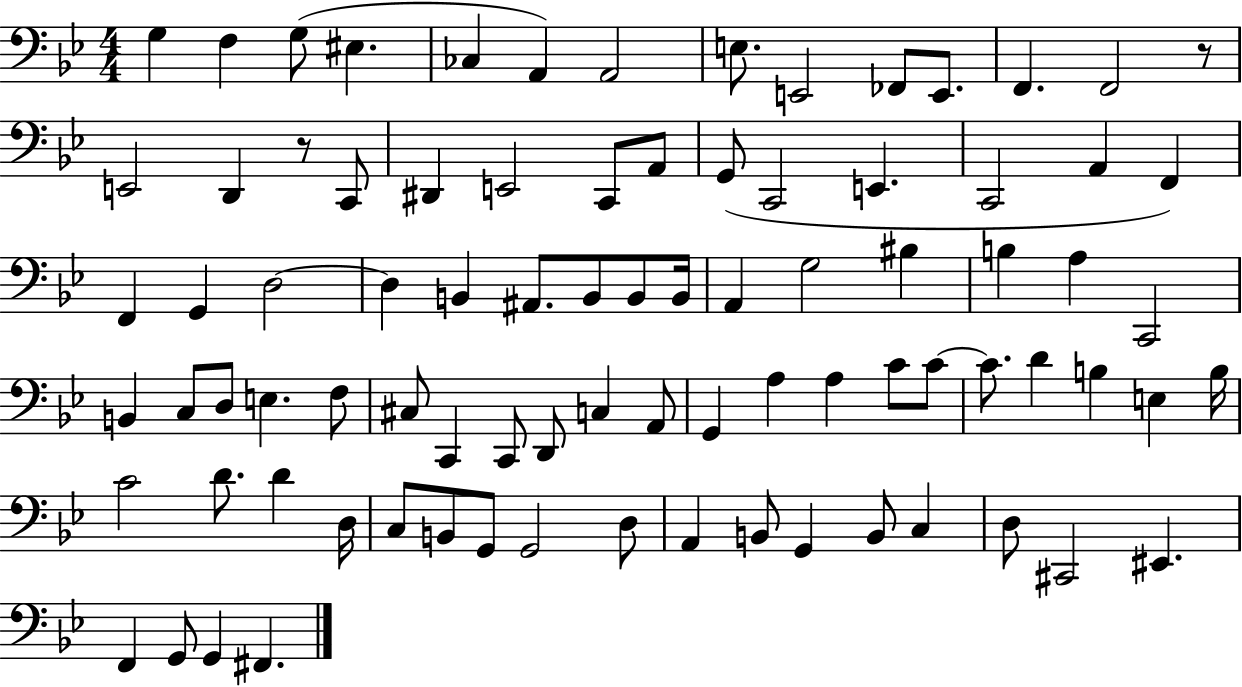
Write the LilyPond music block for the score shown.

{
  \clef bass
  \numericTimeSignature
  \time 4/4
  \key bes \major
  g4 f4 g8( eis4. | ces4 a,4) a,2 | e8. e,2 fes,8 e,8. | f,4. f,2 r8 | \break e,2 d,4 r8 c,8 | dis,4 e,2 c,8 a,8 | g,8( c,2 e,4. | c,2 a,4 f,4) | \break f,4 g,4 d2~ | d4 b,4 ais,8. b,8 b,8 b,16 | a,4 g2 bis4 | b4 a4 c,2 | \break b,4 c8 d8 e4. f8 | cis8 c,4 c,8 d,8 c4 a,8 | g,4 a4 a4 c'8 c'8~ | c'8. d'4 b4 e4 b16 | \break c'2 d'8. d'4 d16 | c8 b,8 g,8 g,2 d8 | a,4 b,8 g,4 b,8 c4 | d8 cis,2 eis,4. | \break f,4 g,8 g,4 fis,4. | \bar "|."
}